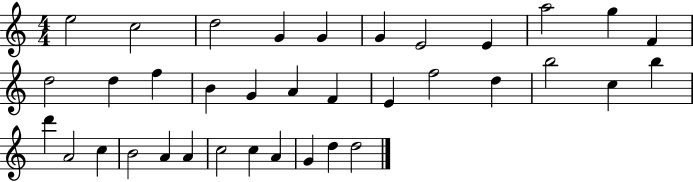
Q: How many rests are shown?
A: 0